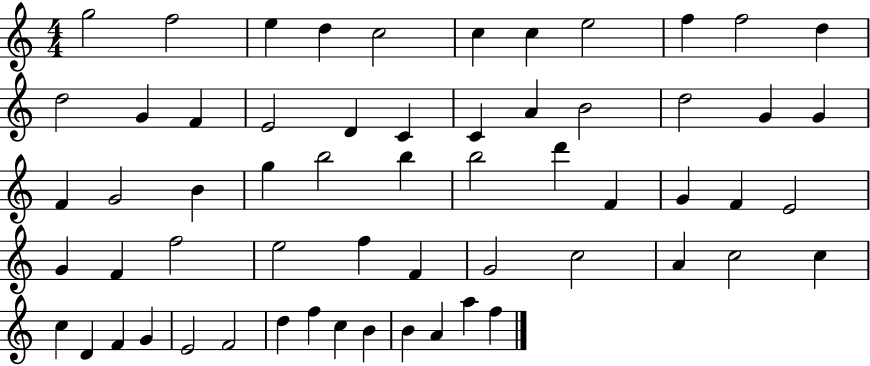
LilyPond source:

{
  \clef treble
  \numericTimeSignature
  \time 4/4
  \key c \major
  g''2 f''2 | e''4 d''4 c''2 | c''4 c''4 e''2 | f''4 f''2 d''4 | \break d''2 g'4 f'4 | e'2 d'4 c'4 | c'4 a'4 b'2 | d''2 g'4 g'4 | \break f'4 g'2 b'4 | g''4 b''2 b''4 | b''2 d'''4 f'4 | g'4 f'4 e'2 | \break g'4 f'4 f''2 | e''2 f''4 f'4 | g'2 c''2 | a'4 c''2 c''4 | \break c''4 d'4 f'4 g'4 | e'2 f'2 | d''4 f''4 c''4 b'4 | b'4 a'4 a''4 f''4 | \break \bar "|."
}